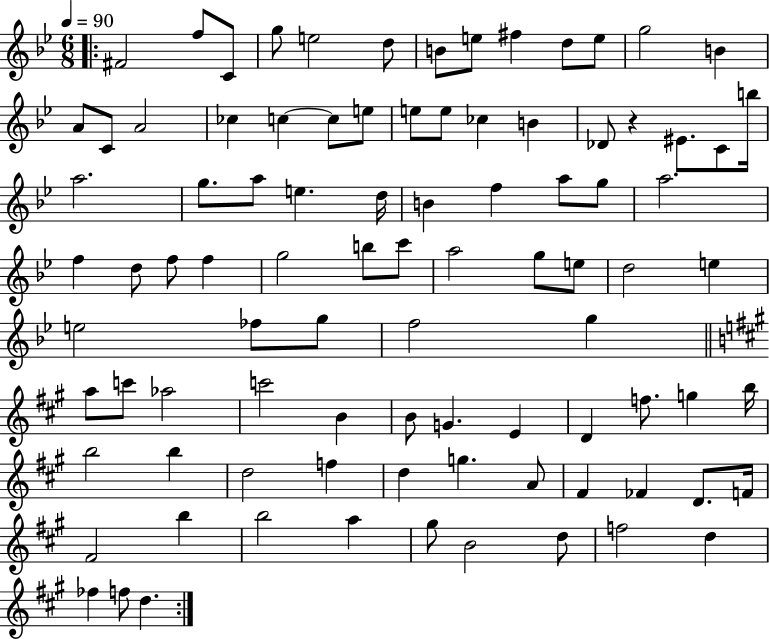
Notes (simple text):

F#4/h F5/e C4/e G5/e E5/h D5/e B4/e E5/e F#5/q D5/e E5/e G5/h B4/q A4/e C4/e A4/h Cb5/q C5/q C5/e E5/e E5/e E5/e Cb5/q B4/q Db4/e R/q E#4/e. C4/e B5/s A5/h. G5/e. A5/e E5/q. D5/s B4/q F5/q A5/e G5/e A5/h. F5/q D5/e F5/e F5/q G5/h B5/e C6/e A5/h G5/e E5/e D5/h E5/q E5/h Fb5/e G5/e F5/h G5/q A5/e C6/e Ab5/h C6/h B4/q B4/e G4/q. E4/q D4/q F5/e. G5/q B5/s B5/h B5/q D5/h F5/q D5/q G5/q. A4/e F#4/q Fb4/q D4/e. F4/s F#4/h B5/q B5/h A5/q G#5/e B4/h D5/e F5/h D5/q Fb5/q F5/e D5/q.